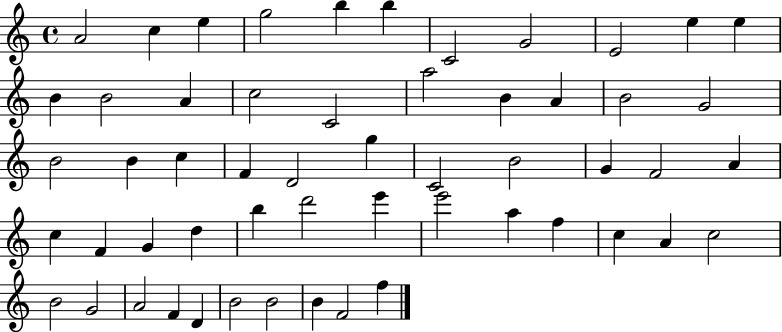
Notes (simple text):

A4/h C5/q E5/q G5/h B5/q B5/q C4/h G4/h E4/h E5/q E5/q B4/q B4/h A4/q C5/h C4/h A5/h B4/q A4/q B4/h G4/h B4/h B4/q C5/q F4/q D4/h G5/q C4/h B4/h G4/q F4/h A4/q C5/q F4/q G4/q D5/q B5/q D6/h E6/q E6/h A5/q F5/q C5/q A4/q C5/h B4/h G4/h A4/h F4/q D4/q B4/h B4/h B4/q F4/h F5/q